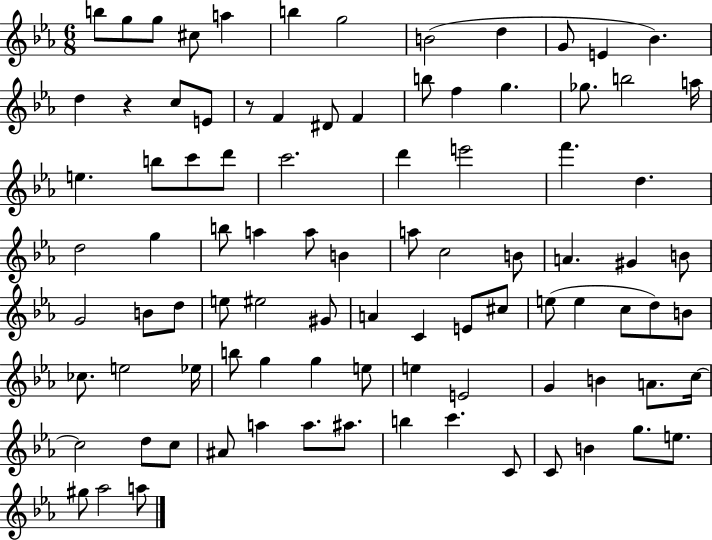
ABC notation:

X:1
T:
M:6/8
L:1/8
K:Eb
=b g g ^c =a2 | =b2 g4 | (=B4 d2 | G =E2 B3) |
d2 z2 c =E | z F2 ^D F2 | =b f2 g3 | _g3/2 =b4 =a/2 |
=e3 =b c' d' | c'6 | d'2 =e'4 | f'3 d3 |
d4 g2 | =b =a2 =a =B2 | =a c4 =B | =A3 ^G2 =B |
G4 =B d | =e ^e4 ^G | =A2 C2 =E ^c | (=e =e2 c d) =B |
_c3/2 =e4 _e/2 | =b g2 g2 =e | =e2 =E4 | G2 =B2 =A3/2 c/2- |
c4 d c | ^A =a2 =a3/2 ^a3/2 | =b2 c'3 C | C =B2 g3/2 =e3/2 |
^g a4 =a |]